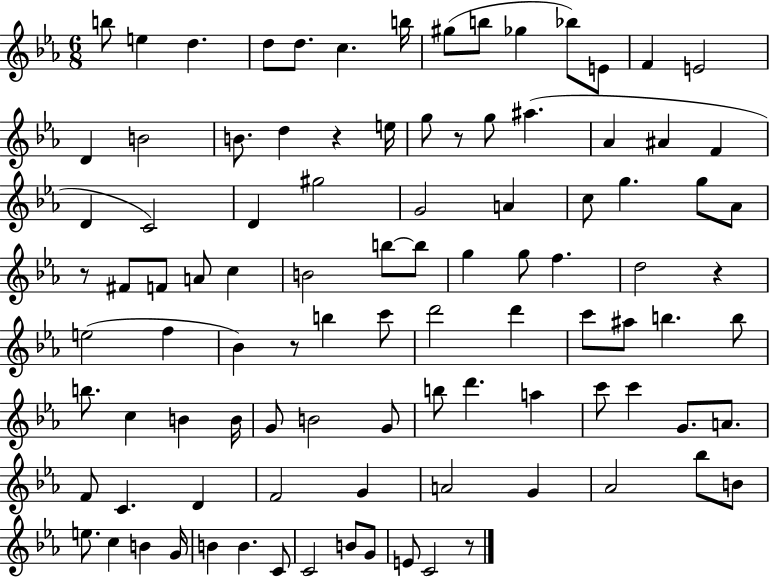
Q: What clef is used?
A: treble